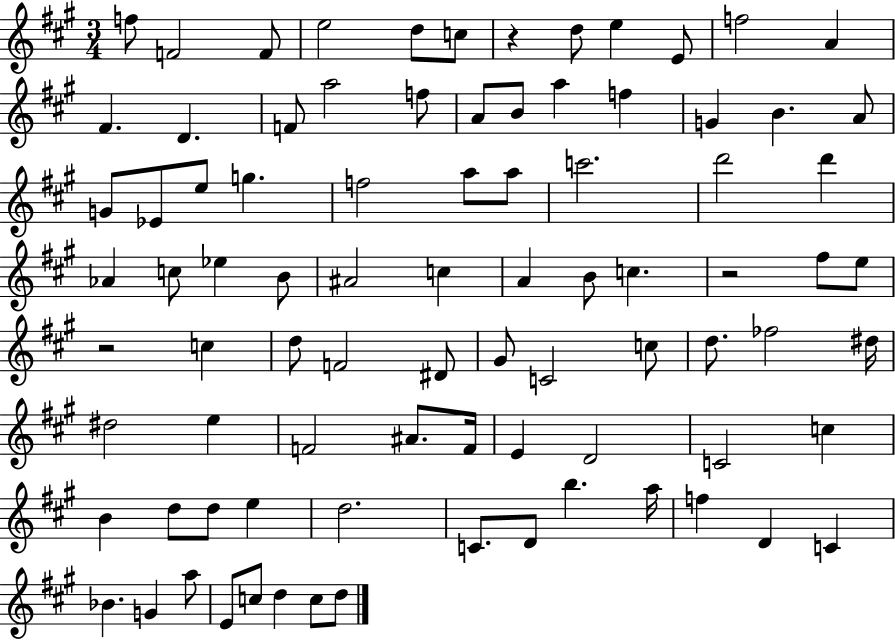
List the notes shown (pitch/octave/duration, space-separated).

F5/e F4/h F4/e E5/h D5/e C5/e R/q D5/e E5/q E4/e F5/h A4/q F#4/q. D4/q. F4/e A5/h F5/e A4/e B4/e A5/q F5/q G4/q B4/q. A4/e G4/e Eb4/e E5/e G5/q. F5/h A5/e A5/e C6/h. D6/h D6/q Ab4/q C5/e Eb5/q B4/e A#4/h C5/q A4/q B4/e C5/q. R/h F#5/e E5/e R/h C5/q D5/e F4/h D#4/e G#4/e C4/h C5/e D5/e. Fb5/h D#5/s D#5/h E5/q F4/h A#4/e. F4/s E4/q D4/h C4/h C5/q B4/q D5/e D5/e E5/q D5/h. C4/e. D4/e B5/q. A5/s F5/q D4/q C4/q Bb4/q. G4/q A5/e E4/e C5/e D5/q C5/e D5/e